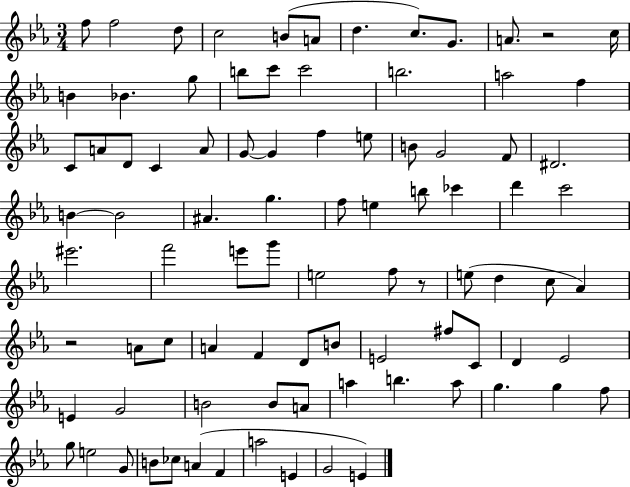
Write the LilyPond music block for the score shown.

{
  \clef treble
  \numericTimeSignature
  \time 3/4
  \key ees \major
  f''8 f''2 d''8 | c''2 b'8( a'8 | d''4. c''8.) g'8. | a'8. r2 c''16 | \break b'4 bes'4. g''8 | b''8 c'''8 c'''2 | b''2. | a''2 f''4 | \break c'8 a'8 d'8 c'4 a'8 | g'8~ g'4 f''4 e''8 | b'8 g'2 f'8 | dis'2. | \break b'4~ b'2 | ais'4. g''4. | f''8 e''4 b''8 ces'''4 | d'''4 c'''2 | \break eis'''2. | f'''2 e'''8 g'''8 | e''2 f''8 r8 | e''8( d''4 c''8 aes'4) | \break r2 a'8 c''8 | a'4 f'4 d'8 b'8 | e'2 fis''8 c'8 | d'4 ees'2 | \break e'4 g'2 | b'2 b'8 a'8 | a''4 b''4. a''8 | g''4. g''4 f''8 | \break g''8 e''2 g'8 | b'8 ces''8 a'4( f'4 | a''2 e'4 | g'2 e'4) | \break \bar "|."
}